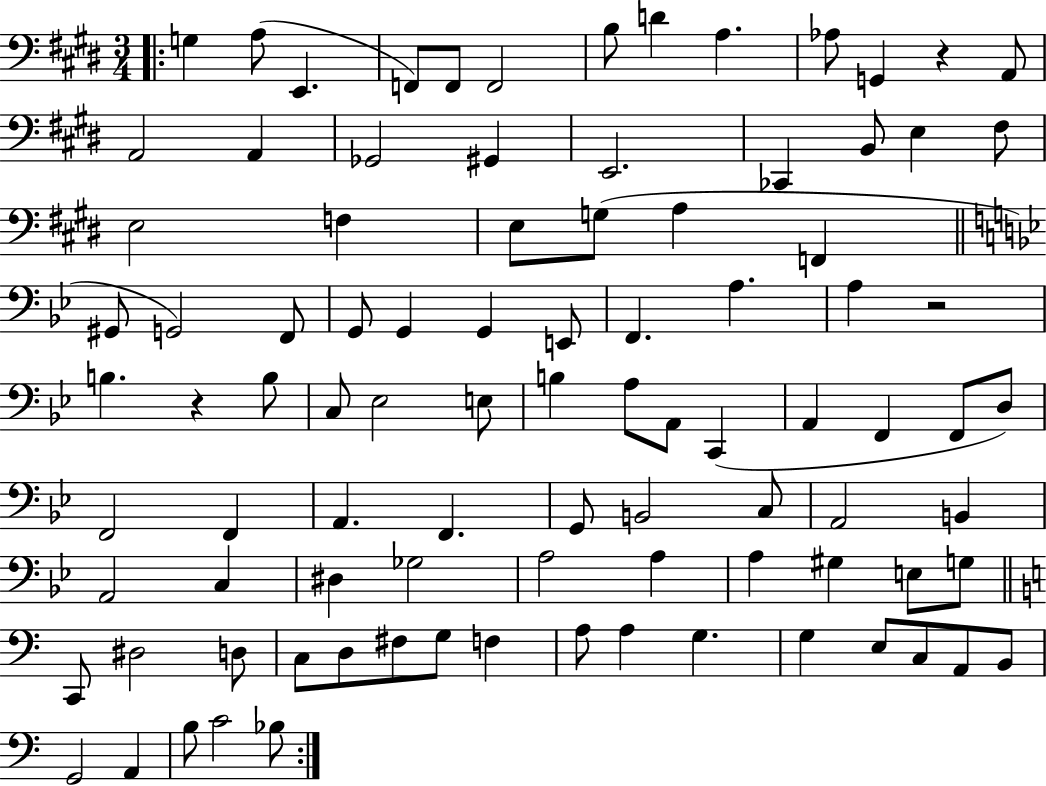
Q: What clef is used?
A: bass